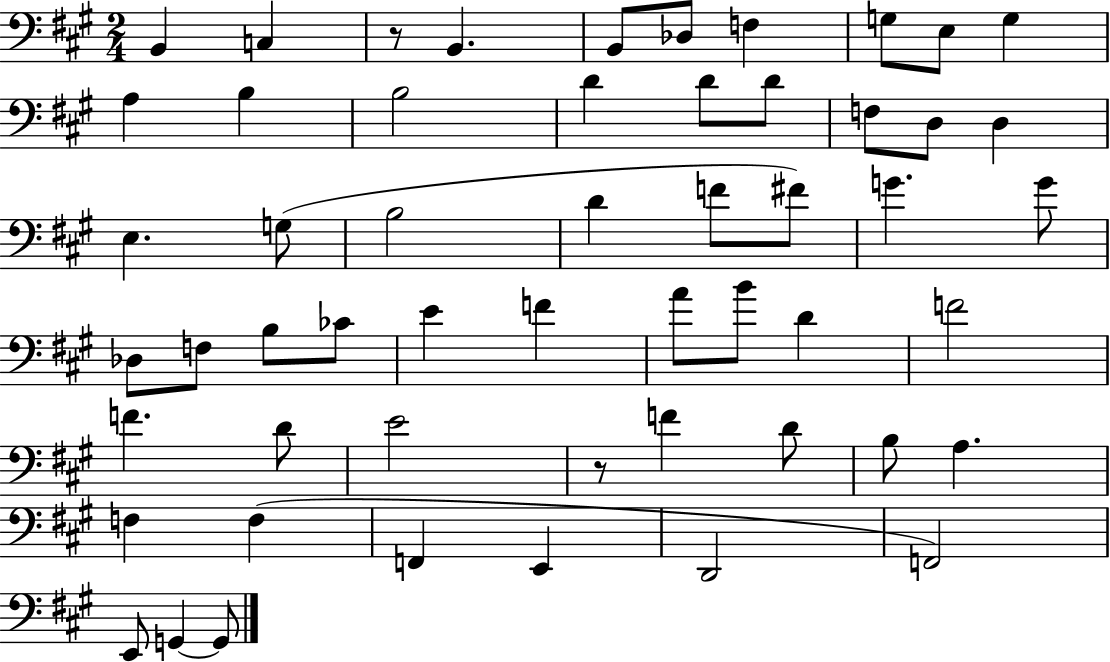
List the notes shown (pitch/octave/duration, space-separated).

B2/q C3/q R/e B2/q. B2/e Db3/e F3/q G3/e E3/e G3/q A3/q B3/q B3/h D4/q D4/e D4/e F3/e D3/e D3/q E3/q. G3/e B3/h D4/q F4/e F#4/e G4/q. G4/e Db3/e F3/e B3/e Cb4/e E4/q F4/q A4/e B4/e D4/q F4/h F4/q. D4/e E4/h R/e F4/q D4/e B3/e A3/q. F3/q F3/q F2/q E2/q D2/h F2/h E2/e G2/q G2/e